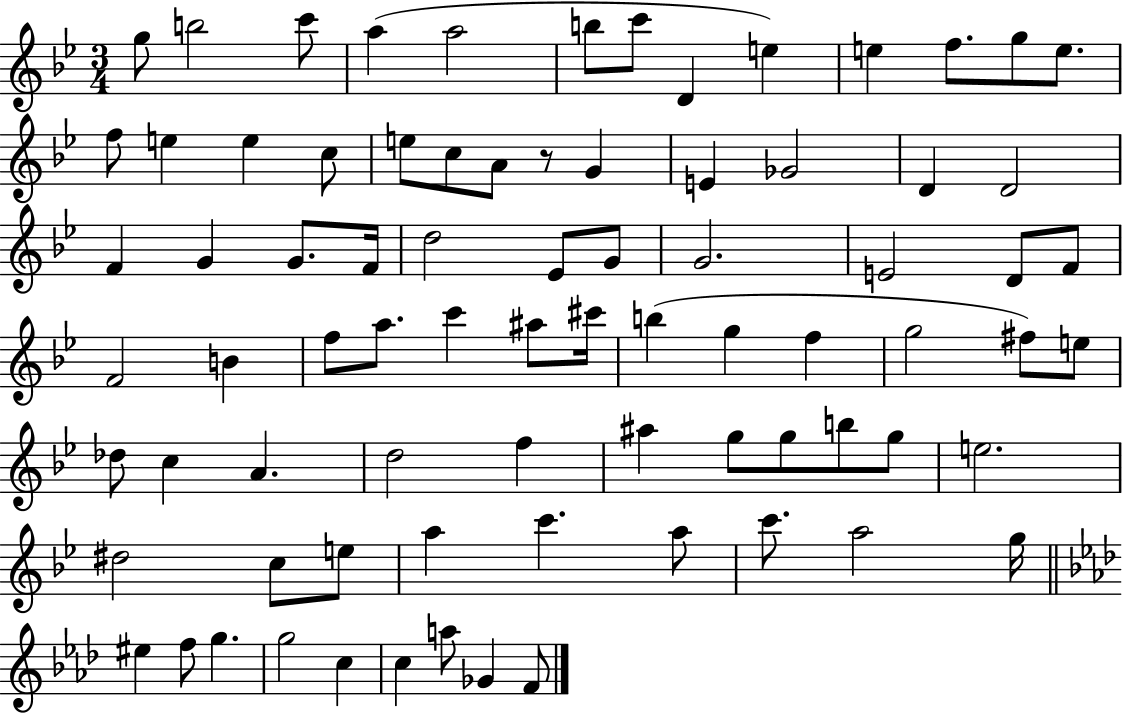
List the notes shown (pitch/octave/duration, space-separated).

G5/e B5/h C6/e A5/q A5/h B5/e C6/e D4/q E5/q E5/q F5/e. G5/e E5/e. F5/e E5/q E5/q C5/e E5/e C5/e A4/e R/e G4/q E4/q Gb4/h D4/q D4/h F4/q G4/q G4/e. F4/s D5/h Eb4/e G4/e G4/h. E4/h D4/e F4/e F4/h B4/q F5/e A5/e. C6/q A#5/e C#6/s B5/q G5/q F5/q G5/h F#5/e E5/e Db5/e C5/q A4/q. D5/h F5/q A#5/q G5/e G5/e B5/e G5/e E5/h. D#5/h C5/e E5/e A5/q C6/q. A5/e C6/e. A5/h G5/s E#5/q F5/e G5/q. G5/h C5/q C5/q A5/e Gb4/q F4/e